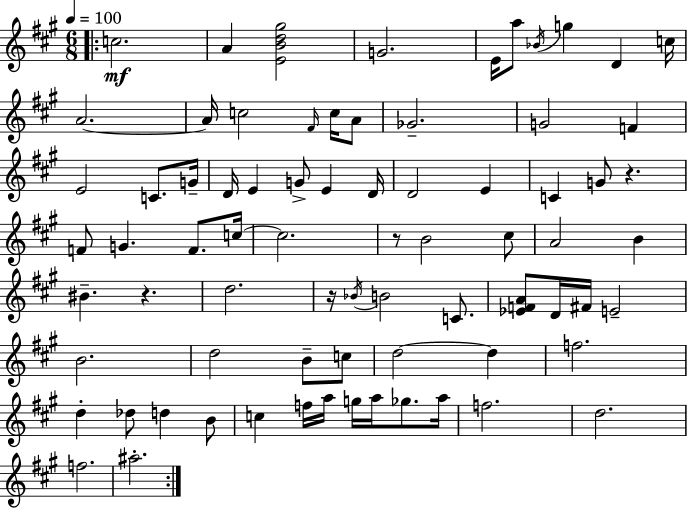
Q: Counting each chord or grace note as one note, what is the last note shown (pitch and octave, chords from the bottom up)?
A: A#5